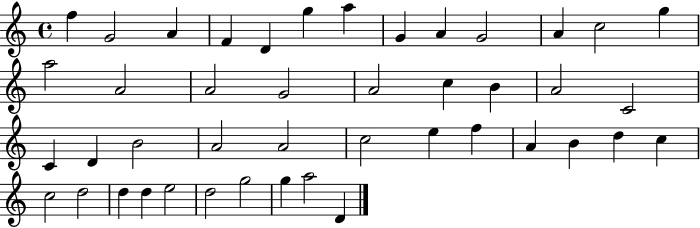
{
  \clef treble
  \time 4/4
  \defaultTimeSignature
  \key c \major
  f''4 g'2 a'4 | f'4 d'4 g''4 a''4 | g'4 a'4 g'2 | a'4 c''2 g''4 | \break a''2 a'2 | a'2 g'2 | a'2 c''4 b'4 | a'2 c'2 | \break c'4 d'4 b'2 | a'2 a'2 | c''2 e''4 f''4 | a'4 b'4 d''4 c''4 | \break c''2 d''2 | d''4 d''4 e''2 | d''2 g''2 | g''4 a''2 d'4 | \break \bar "|."
}